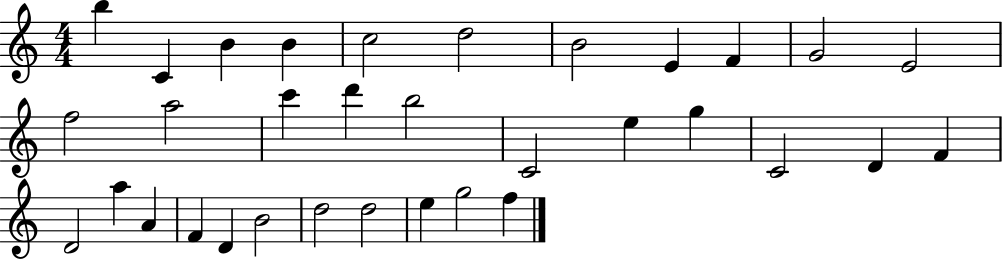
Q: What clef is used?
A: treble